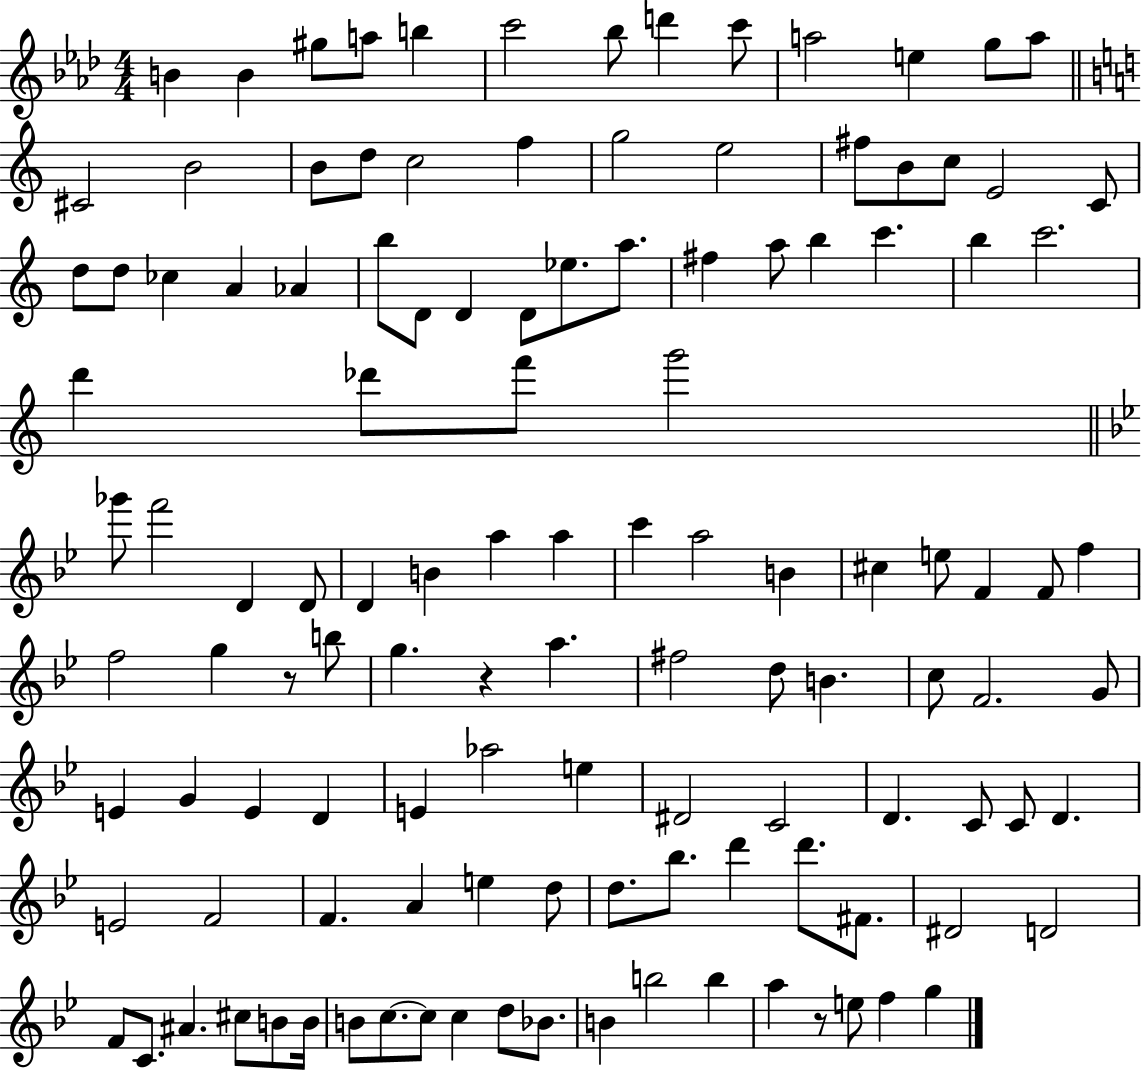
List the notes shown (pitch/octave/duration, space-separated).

B4/q B4/q G#5/e A5/e B5/q C6/h Bb5/e D6/q C6/e A5/h E5/q G5/e A5/e C#4/h B4/h B4/e D5/e C5/h F5/q G5/h E5/h F#5/e B4/e C5/e E4/h C4/e D5/e D5/e Cb5/q A4/q Ab4/q B5/e D4/e D4/q D4/e Eb5/e. A5/e. F#5/q A5/e B5/q C6/q. B5/q C6/h. D6/q Db6/e F6/e G6/h Gb6/e F6/h D4/q D4/e D4/q B4/q A5/q A5/q C6/q A5/h B4/q C#5/q E5/e F4/q F4/e F5/q F5/h G5/q R/e B5/e G5/q. R/q A5/q. F#5/h D5/e B4/q. C5/e F4/h. G4/e E4/q G4/q E4/q D4/q E4/q Ab5/h E5/q D#4/h C4/h D4/q. C4/e C4/e D4/q. E4/h F4/h F4/q. A4/q E5/q D5/e D5/e. Bb5/e. D6/q D6/e. F#4/e. D#4/h D4/h F4/e C4/e. A#4/q. C#5/e B4/e B4/s B4/e C5/e. C5/e C5/q D5/e Bb4/e. B4/q B5/h B5/q A5/q R/e E5/e F5/q G5/q